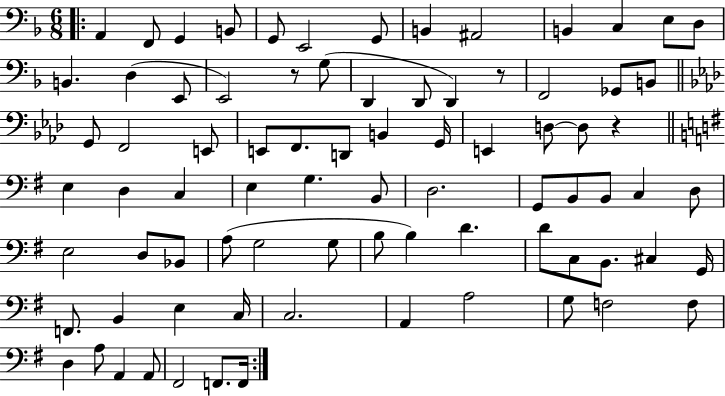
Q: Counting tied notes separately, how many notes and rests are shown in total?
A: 81